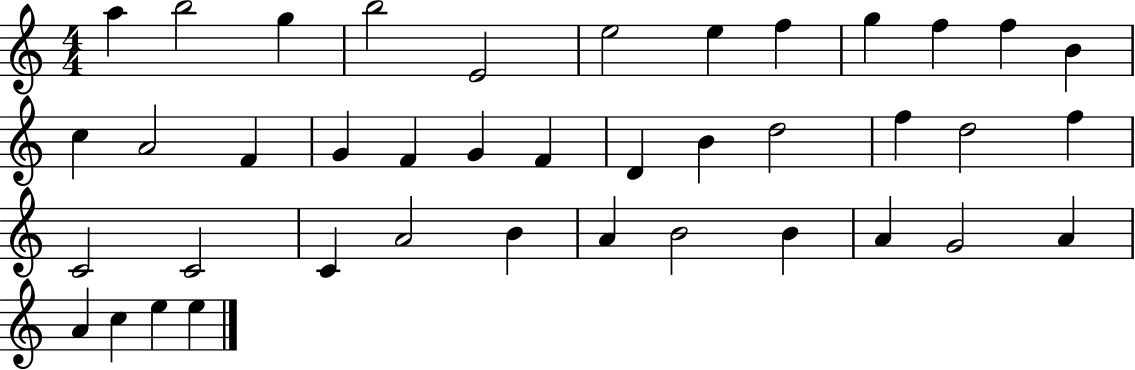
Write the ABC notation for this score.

X:1
T:
M:4/4
L:1/8
K:C
a2 b4 g2 | b4 E4 | e4 e2 f2 | g2 f2 f2 B2 |
c2 A4 F2 | G2 F2 G2 F2 | D2 B2 d4 | f2 d4 f2 |
C4 C4 | C2 A4 B2 | A2 B4 B2 | A2 G4 A2 |
A2 c2 e2 e2 |]